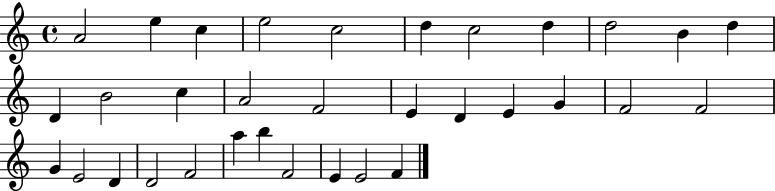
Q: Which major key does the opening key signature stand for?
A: C major